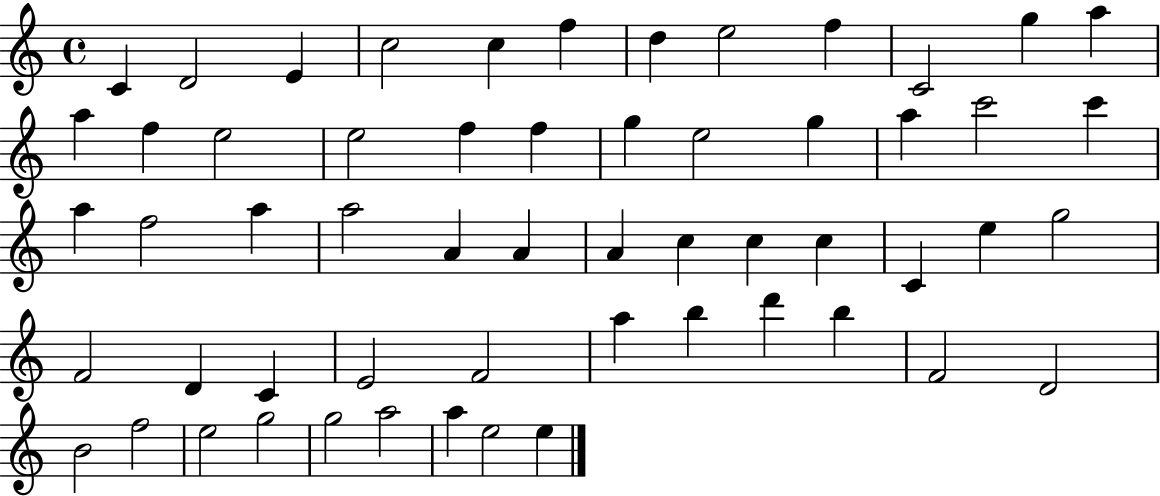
C4/q D4/h E4/q C5/h C5/q F5/q D5/q E5/h F5/q C4/h G5/q A5/q A5/q F5/q E5/h E5/h F5/q F5/q G5/q E5/h G5/q A5/q C6/h C6/q A5/q F5/h A5/q A5/h A4/q A4/q A4/q C5/q C5/q C5/q C4/q E5/q G5/h F4/h D4/q C4/q E4/h F4/h A5/q B5/q D6/q B5/q F4/h D4/h B4/h F5/h E5/h G5/h G5/h A5/h A5/q E5/h E5/q